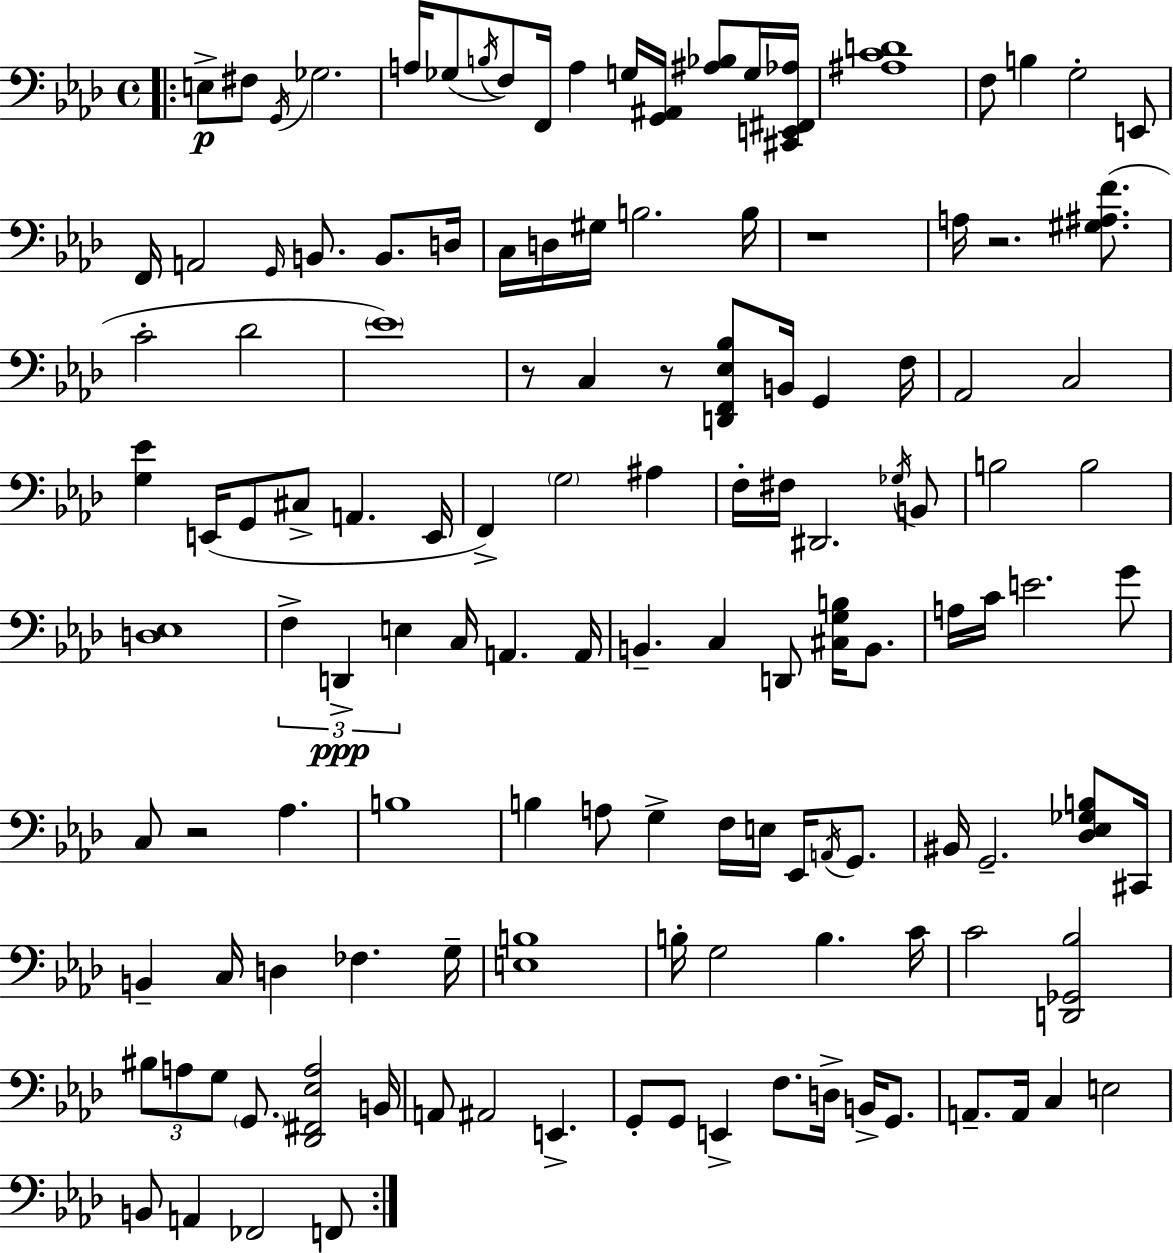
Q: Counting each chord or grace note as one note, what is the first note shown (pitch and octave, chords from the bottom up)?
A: E3